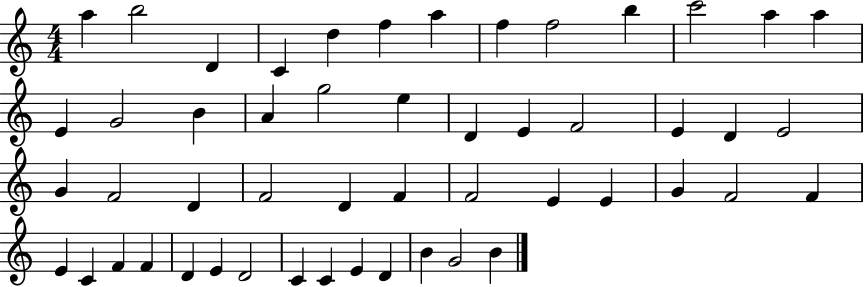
A5/q B5/h D4/q C4/q D5/q F5/q A5/q F5/q F5/h B5/q C6/h A5/q A5/q E4/q G4/h B4/q A4/q G5/h E5/q D4/q E4/q F4/h E4/q D4/q E4/h G4/q F4/h D4/q F4/h D4/q F4/q F4/h E4/q E4/q G4/q F4/h F4/q E4/q C4/q F4/q F4/q D4/q E4/q D4/h C4/q C4/q E4/q D4/q B4/q G4/h B4/q